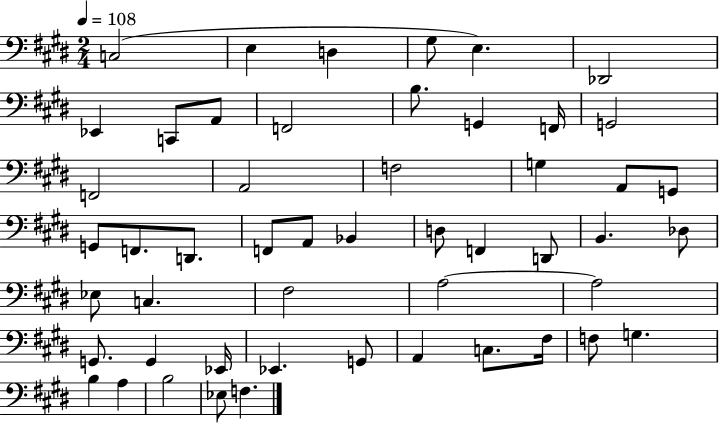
X:1
T:
M:2/4
L:1/8
Q:1/4=108
K:E clef=bass
(=C,4 | E,2 =D,2 | G, E,3) | _D,,4 |
_E,,2 =C,, A,, | =F,,4 | B,3/2 =G,,2 =F,,/2 | =G,,4 |
=F,,4 | A,,4 | =F,4 | =G,2 A,, =G,, |
=G,, =F,,3/2 =D,,3/2 | =F,, A,, _B,,2 | =D, =F,,2 =D,, | B,,3 _D, |
_E, =C,3 | F,4 | A,4- | A,4 |
=G,,3/2 =G,,2 _E,,/2 | _E,,3 =G,, | A,,2 =C,3/2 F,/2 | =F, =G,3 |
B,2 A,2 | B,4 | _E, =F,3 |]